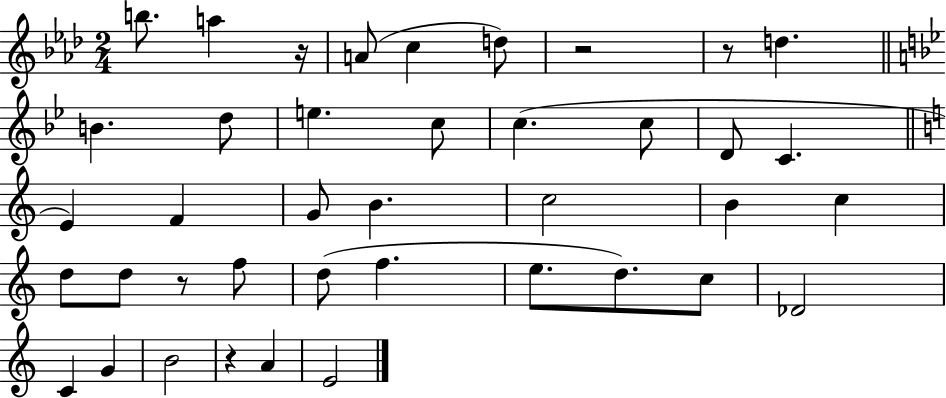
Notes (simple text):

B5/e. A5/q R/s A4/e C5/q D5/e R/h R/e D5/q. B4/q. D5/e E5/q. C5/e C5/q. C5/e D4/e C4/q. E4/q F4/q G4/e B4/q. C5/h B4/q C5/q D5/e D5/e R/e F5/e D5/e F5/q. E5/e. D5/e. C5/e Db4/h C4/q G4/q B4/h R/q A4/q E4/h